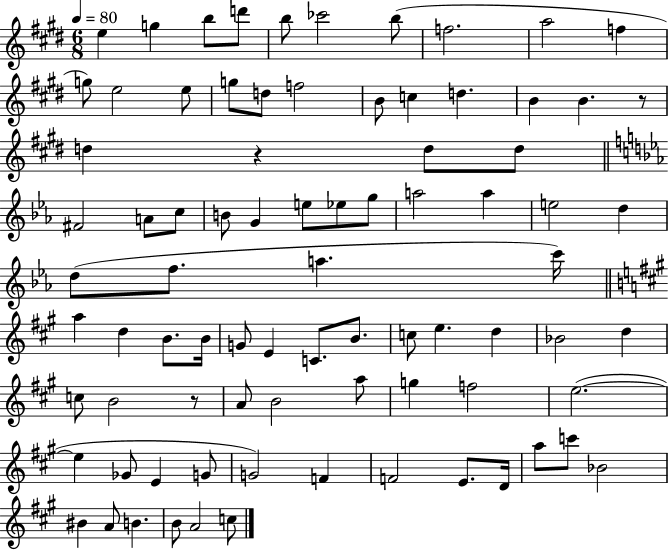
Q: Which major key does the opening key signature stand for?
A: E major